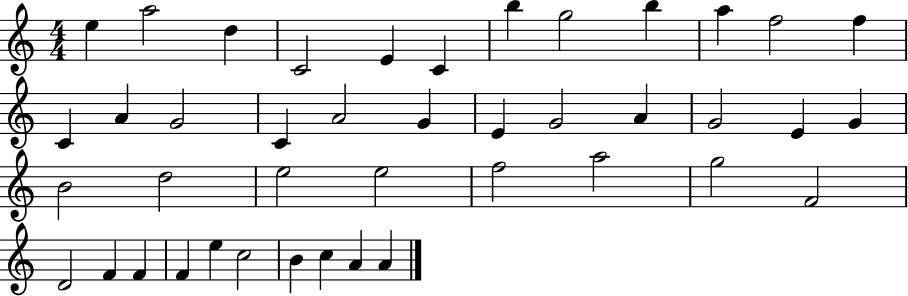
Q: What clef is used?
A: treble